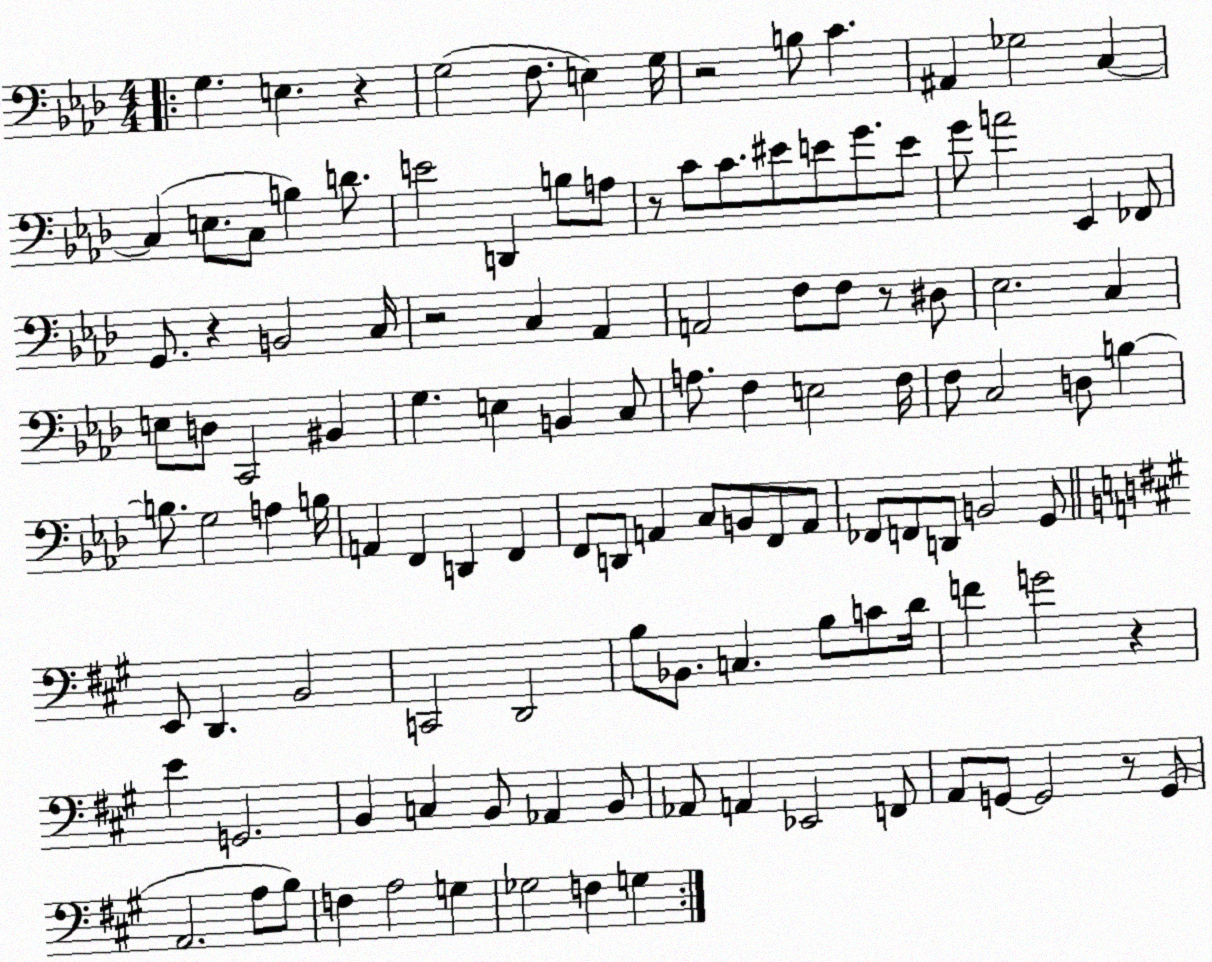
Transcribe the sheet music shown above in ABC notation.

X:1
T:
M:4/4
L:1/8
K:Ab clef=bass
|: G,3 =E,3 z2 | (G,4 F,3/2 =E,2) G,/2 | z4 =B, C3 | ^A,,2 _G,4 C,2- |
(C,2 =E,3/2 C, =B,2) =D3/2 | =E4 =D,,2 =B, =A, | z C C3/2 ^E =E G3/2 =E | G =A4 E,,2 _F,, |
G,,3/2 z2 =B,,4 C,/2 | z4 C,2 A,,2 | =A,,4 F, F, z ^D, | E,6 C,2 |
=E, =D, C,,4 ^B,,2 | G,3 =E,2 =B,,2 C, | =A,3/2 F,2 =E,4 F,/2 | F, C,4 =D, =B,2- |
=B,3/2 G,4 =A,2 =B,/2 | =A,,2 F,,2 =D,,2 F,,2 | F,, =D,, =A,,2 C, =B,, F,, =A,, | _F,, =F,, =D,, =B,,4 G,, ||
K:A clef=bass
E,, D,,3 B,,4 | =C,,4 D,,4 | B, _B,,3/2 =C,3 =B, =C D/2 | =F2 =G4 z2 |
E2 =G,,6 | B,,2 =C,2 B,, _A,,2 B,, | _A,, =A,,2 _E,,4 =F,, | A,, =G,,- =G,,4 z (=G,, |
A,,6 A, B,) | =F,2 A,4 =G,2 | _G,4 =F,2 =G,2 :|